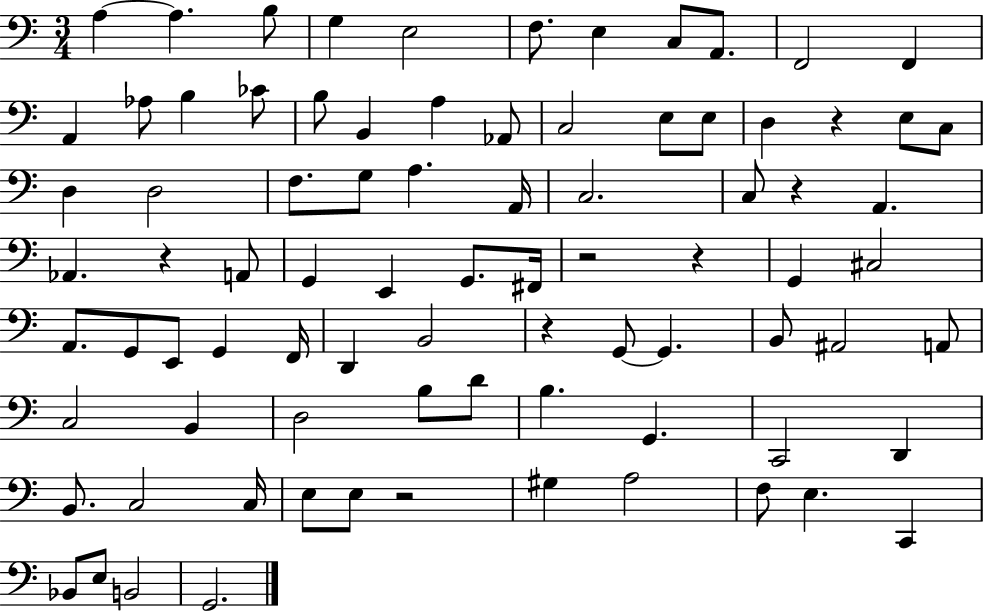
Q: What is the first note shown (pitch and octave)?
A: A3